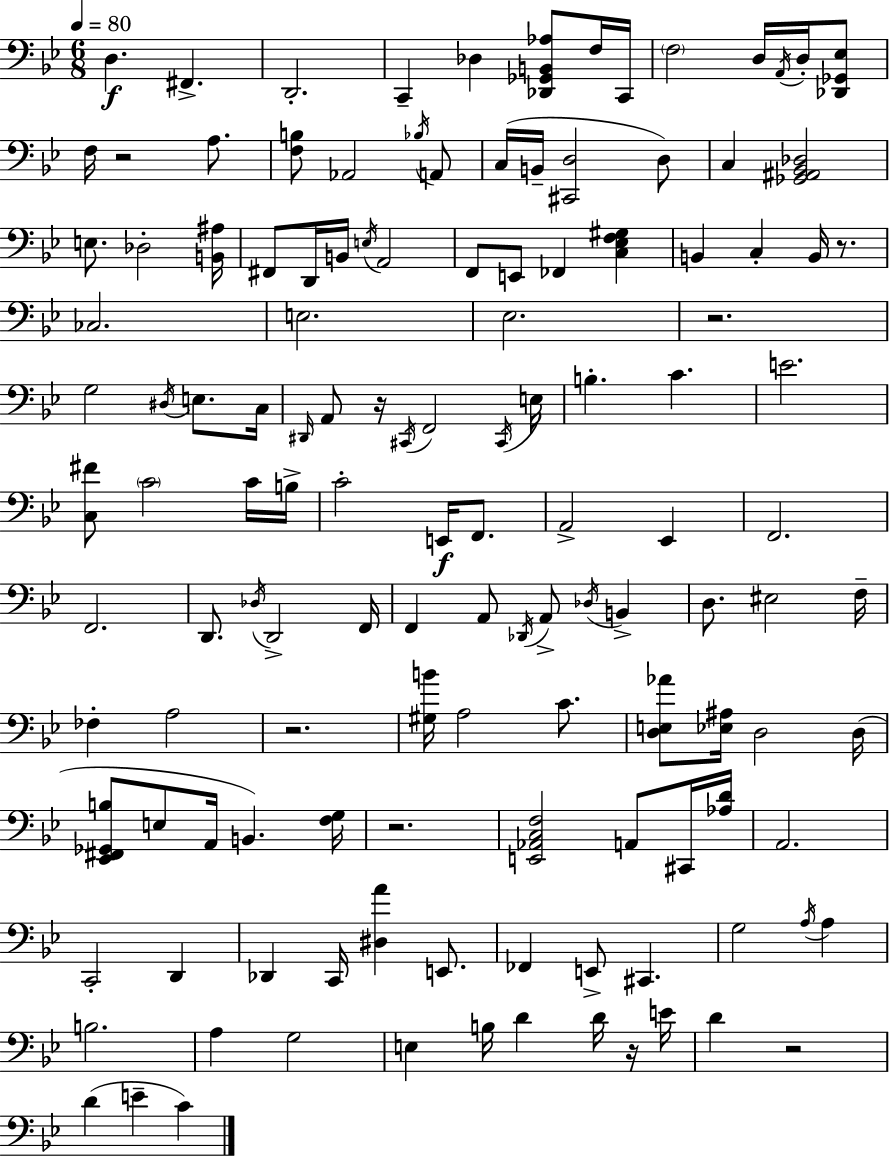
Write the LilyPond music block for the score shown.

{
  \clef bass
  \numericTimeSignature
  \time 6/8
  \key bes \major
  \tempo 4 = 80
  d4.\f fis,4.-> | d,2.-. | c,4-- des4 <des, ges, b, aes>8 f16 c,16 | \parenthesize f2 d16 \acciaccatura { a,16 } d16-. <des, ges, ees>8 | \break f16 r2 a8. | <f b>8 aes,2 \acciaccatura { bes16 } a,8 | c16( b,16-- <cis, d>2 d8) | c4 <ges, ais, bes, des>2 | \break e8. des2-. <b, ais>16 | fis,8 d,16 b,16 \acciaccatura { e16 } a,2 | f,8 e,8 fes,4 <c ees f gis>4 | b,4 c4-. b,16 r8. | \break ces2. | e2. | ees2. | r2. | \break g2 \acciaccatura { dis16 } e8. c16 | \grace { dis,16 } a,8 r16 \acciaccatura { cis,16 } f,2 \acciaccatura { cis,16 } e16 | b4.-. c'4. | e'2. | \break <c fis'>8 \parenthesize c'2 c'16 b16-> | c'2-. e,16\f f,8. | a,2-> ees,4 | f,2. | \break f,2. | d,8. \acciaccatura { des16 } d,2-> f,16 | f,4 a,8 \acciaccatura { des,16 } a,8-> \acciaccatura { des16 } b,4-> | d8. eis2 f16-- | \break fes4-. a2 | r2. | <gis b'>16 a2 c'8. | <d e aes'>8 <ees ais>16 d2 d16( | \break <ees, fis, ges, b>8 e8 a,16 b,4.) <f g>16 | r2. | <e, aes, c f>2 a,8 cis,16 <aes d'>16 | a,2. | \break c,2-. d,4 | des,4 c,16 <dis a'>4 e,8. | fes,4 e,8-> cis,4. | g2 \acciaccatura { a16 } a4 | \break b2. | a4 g2 | e4 b16 d'4 d'16 r16 e'16 | d'4 r2 | \break d'4( e'4-- c'4) | \bar "|."
}